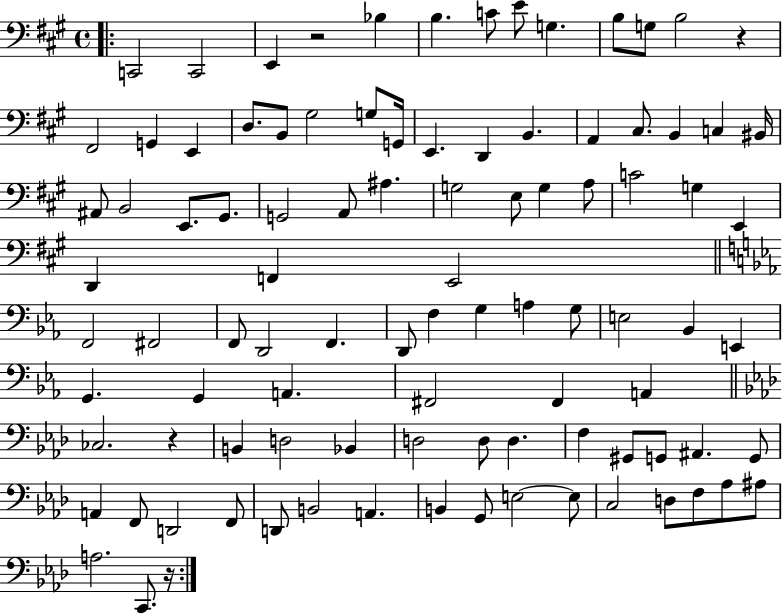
C2/h C2/h E2/q R/h Bb3/q B3/q. C4/e E4/e G3/q. B3/e G3/e B3/h R/q F#2/h G2/q E2/q D3/e. B2/e G#3/h G3/e G2/s E2/q. D2/q B2/q. A2/q C#3/e. B2/q C3/q B#2/s A#2/e B2/h E2/e. G#2/e. G2/h A2/e A#3/q. G3/h E3/e G3/q A3/e C4/h G3/q E2/q D2/q F2/q E2/h F2/h F#2/h F2/e D2/h F2/q. D2/e F3/q G3/q A3/q G3/e E3/h Bb2/q E2/q G2/q. G2/q A2/q. F#2/h F#2/q A2/q Cb3/h. R/q B2/q D3/h Bb2/q D3/h D3/e D3/q. F3/q G#2/e G2/e A#2/q. G2/e A2/q F2/e D2/h F2/e D2/e B2/h A2/q. B2/q G2/e E3/h E3/e C3/h D3/e F3/e Ab3/e A#3/e A3/h. C2/e. R/s